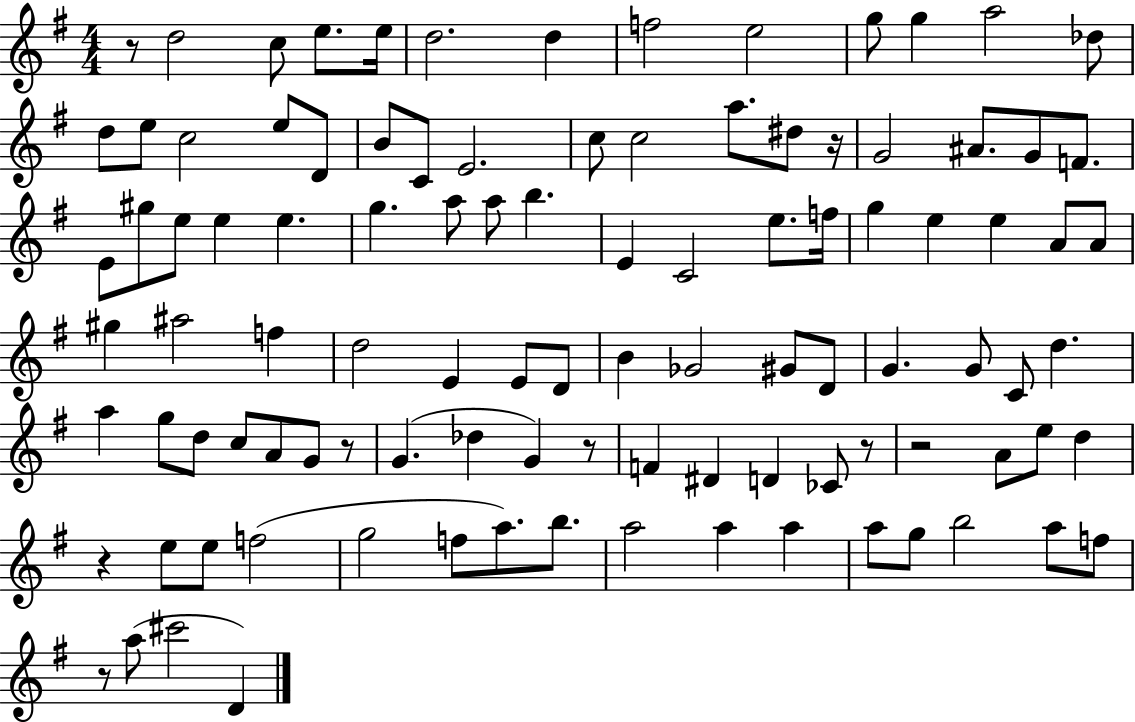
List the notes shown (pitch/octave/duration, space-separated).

R/e D5/h C5/e E5/e. E5/s D5/h. D5/q F5/h E5/h G5/e G5/q A5/h Db5/e D5/e E5/e C5/h E5/e D4/e B4/e C4/e E4/h. C5/e C5/h A5/e. D#5/e R/s G4/h A#4/e. G4/e F4/e. E4/e G#5/e E5/e E5/q E5/q. G5/q. A5/e A5/e B5/q. E4/q C4/h E5/e. F5/s G5/q E5/q E5/q A4/e A4/e G#5/q A#5/h F5/q D5/h E4/q E4/e D4/e B4/q Gb4/h G#4/e D4/e G4/q. G4/e C4/e D5/q. A5/q G5/e D5/e C5/e A4/e G4/e R/e G4/q. Db5/q G4/q R/e F4/q D#4/q D4/q Cb4/e R/e R/h A4/e E5/e D5/q R/q E5/e E5/e F5/h G5/h F5/e A5/e. B5/e. A5/h A5/q A5/q A5/e G5/e B5/h A5/e F5/e R/e A5/e C#6/h D4/q